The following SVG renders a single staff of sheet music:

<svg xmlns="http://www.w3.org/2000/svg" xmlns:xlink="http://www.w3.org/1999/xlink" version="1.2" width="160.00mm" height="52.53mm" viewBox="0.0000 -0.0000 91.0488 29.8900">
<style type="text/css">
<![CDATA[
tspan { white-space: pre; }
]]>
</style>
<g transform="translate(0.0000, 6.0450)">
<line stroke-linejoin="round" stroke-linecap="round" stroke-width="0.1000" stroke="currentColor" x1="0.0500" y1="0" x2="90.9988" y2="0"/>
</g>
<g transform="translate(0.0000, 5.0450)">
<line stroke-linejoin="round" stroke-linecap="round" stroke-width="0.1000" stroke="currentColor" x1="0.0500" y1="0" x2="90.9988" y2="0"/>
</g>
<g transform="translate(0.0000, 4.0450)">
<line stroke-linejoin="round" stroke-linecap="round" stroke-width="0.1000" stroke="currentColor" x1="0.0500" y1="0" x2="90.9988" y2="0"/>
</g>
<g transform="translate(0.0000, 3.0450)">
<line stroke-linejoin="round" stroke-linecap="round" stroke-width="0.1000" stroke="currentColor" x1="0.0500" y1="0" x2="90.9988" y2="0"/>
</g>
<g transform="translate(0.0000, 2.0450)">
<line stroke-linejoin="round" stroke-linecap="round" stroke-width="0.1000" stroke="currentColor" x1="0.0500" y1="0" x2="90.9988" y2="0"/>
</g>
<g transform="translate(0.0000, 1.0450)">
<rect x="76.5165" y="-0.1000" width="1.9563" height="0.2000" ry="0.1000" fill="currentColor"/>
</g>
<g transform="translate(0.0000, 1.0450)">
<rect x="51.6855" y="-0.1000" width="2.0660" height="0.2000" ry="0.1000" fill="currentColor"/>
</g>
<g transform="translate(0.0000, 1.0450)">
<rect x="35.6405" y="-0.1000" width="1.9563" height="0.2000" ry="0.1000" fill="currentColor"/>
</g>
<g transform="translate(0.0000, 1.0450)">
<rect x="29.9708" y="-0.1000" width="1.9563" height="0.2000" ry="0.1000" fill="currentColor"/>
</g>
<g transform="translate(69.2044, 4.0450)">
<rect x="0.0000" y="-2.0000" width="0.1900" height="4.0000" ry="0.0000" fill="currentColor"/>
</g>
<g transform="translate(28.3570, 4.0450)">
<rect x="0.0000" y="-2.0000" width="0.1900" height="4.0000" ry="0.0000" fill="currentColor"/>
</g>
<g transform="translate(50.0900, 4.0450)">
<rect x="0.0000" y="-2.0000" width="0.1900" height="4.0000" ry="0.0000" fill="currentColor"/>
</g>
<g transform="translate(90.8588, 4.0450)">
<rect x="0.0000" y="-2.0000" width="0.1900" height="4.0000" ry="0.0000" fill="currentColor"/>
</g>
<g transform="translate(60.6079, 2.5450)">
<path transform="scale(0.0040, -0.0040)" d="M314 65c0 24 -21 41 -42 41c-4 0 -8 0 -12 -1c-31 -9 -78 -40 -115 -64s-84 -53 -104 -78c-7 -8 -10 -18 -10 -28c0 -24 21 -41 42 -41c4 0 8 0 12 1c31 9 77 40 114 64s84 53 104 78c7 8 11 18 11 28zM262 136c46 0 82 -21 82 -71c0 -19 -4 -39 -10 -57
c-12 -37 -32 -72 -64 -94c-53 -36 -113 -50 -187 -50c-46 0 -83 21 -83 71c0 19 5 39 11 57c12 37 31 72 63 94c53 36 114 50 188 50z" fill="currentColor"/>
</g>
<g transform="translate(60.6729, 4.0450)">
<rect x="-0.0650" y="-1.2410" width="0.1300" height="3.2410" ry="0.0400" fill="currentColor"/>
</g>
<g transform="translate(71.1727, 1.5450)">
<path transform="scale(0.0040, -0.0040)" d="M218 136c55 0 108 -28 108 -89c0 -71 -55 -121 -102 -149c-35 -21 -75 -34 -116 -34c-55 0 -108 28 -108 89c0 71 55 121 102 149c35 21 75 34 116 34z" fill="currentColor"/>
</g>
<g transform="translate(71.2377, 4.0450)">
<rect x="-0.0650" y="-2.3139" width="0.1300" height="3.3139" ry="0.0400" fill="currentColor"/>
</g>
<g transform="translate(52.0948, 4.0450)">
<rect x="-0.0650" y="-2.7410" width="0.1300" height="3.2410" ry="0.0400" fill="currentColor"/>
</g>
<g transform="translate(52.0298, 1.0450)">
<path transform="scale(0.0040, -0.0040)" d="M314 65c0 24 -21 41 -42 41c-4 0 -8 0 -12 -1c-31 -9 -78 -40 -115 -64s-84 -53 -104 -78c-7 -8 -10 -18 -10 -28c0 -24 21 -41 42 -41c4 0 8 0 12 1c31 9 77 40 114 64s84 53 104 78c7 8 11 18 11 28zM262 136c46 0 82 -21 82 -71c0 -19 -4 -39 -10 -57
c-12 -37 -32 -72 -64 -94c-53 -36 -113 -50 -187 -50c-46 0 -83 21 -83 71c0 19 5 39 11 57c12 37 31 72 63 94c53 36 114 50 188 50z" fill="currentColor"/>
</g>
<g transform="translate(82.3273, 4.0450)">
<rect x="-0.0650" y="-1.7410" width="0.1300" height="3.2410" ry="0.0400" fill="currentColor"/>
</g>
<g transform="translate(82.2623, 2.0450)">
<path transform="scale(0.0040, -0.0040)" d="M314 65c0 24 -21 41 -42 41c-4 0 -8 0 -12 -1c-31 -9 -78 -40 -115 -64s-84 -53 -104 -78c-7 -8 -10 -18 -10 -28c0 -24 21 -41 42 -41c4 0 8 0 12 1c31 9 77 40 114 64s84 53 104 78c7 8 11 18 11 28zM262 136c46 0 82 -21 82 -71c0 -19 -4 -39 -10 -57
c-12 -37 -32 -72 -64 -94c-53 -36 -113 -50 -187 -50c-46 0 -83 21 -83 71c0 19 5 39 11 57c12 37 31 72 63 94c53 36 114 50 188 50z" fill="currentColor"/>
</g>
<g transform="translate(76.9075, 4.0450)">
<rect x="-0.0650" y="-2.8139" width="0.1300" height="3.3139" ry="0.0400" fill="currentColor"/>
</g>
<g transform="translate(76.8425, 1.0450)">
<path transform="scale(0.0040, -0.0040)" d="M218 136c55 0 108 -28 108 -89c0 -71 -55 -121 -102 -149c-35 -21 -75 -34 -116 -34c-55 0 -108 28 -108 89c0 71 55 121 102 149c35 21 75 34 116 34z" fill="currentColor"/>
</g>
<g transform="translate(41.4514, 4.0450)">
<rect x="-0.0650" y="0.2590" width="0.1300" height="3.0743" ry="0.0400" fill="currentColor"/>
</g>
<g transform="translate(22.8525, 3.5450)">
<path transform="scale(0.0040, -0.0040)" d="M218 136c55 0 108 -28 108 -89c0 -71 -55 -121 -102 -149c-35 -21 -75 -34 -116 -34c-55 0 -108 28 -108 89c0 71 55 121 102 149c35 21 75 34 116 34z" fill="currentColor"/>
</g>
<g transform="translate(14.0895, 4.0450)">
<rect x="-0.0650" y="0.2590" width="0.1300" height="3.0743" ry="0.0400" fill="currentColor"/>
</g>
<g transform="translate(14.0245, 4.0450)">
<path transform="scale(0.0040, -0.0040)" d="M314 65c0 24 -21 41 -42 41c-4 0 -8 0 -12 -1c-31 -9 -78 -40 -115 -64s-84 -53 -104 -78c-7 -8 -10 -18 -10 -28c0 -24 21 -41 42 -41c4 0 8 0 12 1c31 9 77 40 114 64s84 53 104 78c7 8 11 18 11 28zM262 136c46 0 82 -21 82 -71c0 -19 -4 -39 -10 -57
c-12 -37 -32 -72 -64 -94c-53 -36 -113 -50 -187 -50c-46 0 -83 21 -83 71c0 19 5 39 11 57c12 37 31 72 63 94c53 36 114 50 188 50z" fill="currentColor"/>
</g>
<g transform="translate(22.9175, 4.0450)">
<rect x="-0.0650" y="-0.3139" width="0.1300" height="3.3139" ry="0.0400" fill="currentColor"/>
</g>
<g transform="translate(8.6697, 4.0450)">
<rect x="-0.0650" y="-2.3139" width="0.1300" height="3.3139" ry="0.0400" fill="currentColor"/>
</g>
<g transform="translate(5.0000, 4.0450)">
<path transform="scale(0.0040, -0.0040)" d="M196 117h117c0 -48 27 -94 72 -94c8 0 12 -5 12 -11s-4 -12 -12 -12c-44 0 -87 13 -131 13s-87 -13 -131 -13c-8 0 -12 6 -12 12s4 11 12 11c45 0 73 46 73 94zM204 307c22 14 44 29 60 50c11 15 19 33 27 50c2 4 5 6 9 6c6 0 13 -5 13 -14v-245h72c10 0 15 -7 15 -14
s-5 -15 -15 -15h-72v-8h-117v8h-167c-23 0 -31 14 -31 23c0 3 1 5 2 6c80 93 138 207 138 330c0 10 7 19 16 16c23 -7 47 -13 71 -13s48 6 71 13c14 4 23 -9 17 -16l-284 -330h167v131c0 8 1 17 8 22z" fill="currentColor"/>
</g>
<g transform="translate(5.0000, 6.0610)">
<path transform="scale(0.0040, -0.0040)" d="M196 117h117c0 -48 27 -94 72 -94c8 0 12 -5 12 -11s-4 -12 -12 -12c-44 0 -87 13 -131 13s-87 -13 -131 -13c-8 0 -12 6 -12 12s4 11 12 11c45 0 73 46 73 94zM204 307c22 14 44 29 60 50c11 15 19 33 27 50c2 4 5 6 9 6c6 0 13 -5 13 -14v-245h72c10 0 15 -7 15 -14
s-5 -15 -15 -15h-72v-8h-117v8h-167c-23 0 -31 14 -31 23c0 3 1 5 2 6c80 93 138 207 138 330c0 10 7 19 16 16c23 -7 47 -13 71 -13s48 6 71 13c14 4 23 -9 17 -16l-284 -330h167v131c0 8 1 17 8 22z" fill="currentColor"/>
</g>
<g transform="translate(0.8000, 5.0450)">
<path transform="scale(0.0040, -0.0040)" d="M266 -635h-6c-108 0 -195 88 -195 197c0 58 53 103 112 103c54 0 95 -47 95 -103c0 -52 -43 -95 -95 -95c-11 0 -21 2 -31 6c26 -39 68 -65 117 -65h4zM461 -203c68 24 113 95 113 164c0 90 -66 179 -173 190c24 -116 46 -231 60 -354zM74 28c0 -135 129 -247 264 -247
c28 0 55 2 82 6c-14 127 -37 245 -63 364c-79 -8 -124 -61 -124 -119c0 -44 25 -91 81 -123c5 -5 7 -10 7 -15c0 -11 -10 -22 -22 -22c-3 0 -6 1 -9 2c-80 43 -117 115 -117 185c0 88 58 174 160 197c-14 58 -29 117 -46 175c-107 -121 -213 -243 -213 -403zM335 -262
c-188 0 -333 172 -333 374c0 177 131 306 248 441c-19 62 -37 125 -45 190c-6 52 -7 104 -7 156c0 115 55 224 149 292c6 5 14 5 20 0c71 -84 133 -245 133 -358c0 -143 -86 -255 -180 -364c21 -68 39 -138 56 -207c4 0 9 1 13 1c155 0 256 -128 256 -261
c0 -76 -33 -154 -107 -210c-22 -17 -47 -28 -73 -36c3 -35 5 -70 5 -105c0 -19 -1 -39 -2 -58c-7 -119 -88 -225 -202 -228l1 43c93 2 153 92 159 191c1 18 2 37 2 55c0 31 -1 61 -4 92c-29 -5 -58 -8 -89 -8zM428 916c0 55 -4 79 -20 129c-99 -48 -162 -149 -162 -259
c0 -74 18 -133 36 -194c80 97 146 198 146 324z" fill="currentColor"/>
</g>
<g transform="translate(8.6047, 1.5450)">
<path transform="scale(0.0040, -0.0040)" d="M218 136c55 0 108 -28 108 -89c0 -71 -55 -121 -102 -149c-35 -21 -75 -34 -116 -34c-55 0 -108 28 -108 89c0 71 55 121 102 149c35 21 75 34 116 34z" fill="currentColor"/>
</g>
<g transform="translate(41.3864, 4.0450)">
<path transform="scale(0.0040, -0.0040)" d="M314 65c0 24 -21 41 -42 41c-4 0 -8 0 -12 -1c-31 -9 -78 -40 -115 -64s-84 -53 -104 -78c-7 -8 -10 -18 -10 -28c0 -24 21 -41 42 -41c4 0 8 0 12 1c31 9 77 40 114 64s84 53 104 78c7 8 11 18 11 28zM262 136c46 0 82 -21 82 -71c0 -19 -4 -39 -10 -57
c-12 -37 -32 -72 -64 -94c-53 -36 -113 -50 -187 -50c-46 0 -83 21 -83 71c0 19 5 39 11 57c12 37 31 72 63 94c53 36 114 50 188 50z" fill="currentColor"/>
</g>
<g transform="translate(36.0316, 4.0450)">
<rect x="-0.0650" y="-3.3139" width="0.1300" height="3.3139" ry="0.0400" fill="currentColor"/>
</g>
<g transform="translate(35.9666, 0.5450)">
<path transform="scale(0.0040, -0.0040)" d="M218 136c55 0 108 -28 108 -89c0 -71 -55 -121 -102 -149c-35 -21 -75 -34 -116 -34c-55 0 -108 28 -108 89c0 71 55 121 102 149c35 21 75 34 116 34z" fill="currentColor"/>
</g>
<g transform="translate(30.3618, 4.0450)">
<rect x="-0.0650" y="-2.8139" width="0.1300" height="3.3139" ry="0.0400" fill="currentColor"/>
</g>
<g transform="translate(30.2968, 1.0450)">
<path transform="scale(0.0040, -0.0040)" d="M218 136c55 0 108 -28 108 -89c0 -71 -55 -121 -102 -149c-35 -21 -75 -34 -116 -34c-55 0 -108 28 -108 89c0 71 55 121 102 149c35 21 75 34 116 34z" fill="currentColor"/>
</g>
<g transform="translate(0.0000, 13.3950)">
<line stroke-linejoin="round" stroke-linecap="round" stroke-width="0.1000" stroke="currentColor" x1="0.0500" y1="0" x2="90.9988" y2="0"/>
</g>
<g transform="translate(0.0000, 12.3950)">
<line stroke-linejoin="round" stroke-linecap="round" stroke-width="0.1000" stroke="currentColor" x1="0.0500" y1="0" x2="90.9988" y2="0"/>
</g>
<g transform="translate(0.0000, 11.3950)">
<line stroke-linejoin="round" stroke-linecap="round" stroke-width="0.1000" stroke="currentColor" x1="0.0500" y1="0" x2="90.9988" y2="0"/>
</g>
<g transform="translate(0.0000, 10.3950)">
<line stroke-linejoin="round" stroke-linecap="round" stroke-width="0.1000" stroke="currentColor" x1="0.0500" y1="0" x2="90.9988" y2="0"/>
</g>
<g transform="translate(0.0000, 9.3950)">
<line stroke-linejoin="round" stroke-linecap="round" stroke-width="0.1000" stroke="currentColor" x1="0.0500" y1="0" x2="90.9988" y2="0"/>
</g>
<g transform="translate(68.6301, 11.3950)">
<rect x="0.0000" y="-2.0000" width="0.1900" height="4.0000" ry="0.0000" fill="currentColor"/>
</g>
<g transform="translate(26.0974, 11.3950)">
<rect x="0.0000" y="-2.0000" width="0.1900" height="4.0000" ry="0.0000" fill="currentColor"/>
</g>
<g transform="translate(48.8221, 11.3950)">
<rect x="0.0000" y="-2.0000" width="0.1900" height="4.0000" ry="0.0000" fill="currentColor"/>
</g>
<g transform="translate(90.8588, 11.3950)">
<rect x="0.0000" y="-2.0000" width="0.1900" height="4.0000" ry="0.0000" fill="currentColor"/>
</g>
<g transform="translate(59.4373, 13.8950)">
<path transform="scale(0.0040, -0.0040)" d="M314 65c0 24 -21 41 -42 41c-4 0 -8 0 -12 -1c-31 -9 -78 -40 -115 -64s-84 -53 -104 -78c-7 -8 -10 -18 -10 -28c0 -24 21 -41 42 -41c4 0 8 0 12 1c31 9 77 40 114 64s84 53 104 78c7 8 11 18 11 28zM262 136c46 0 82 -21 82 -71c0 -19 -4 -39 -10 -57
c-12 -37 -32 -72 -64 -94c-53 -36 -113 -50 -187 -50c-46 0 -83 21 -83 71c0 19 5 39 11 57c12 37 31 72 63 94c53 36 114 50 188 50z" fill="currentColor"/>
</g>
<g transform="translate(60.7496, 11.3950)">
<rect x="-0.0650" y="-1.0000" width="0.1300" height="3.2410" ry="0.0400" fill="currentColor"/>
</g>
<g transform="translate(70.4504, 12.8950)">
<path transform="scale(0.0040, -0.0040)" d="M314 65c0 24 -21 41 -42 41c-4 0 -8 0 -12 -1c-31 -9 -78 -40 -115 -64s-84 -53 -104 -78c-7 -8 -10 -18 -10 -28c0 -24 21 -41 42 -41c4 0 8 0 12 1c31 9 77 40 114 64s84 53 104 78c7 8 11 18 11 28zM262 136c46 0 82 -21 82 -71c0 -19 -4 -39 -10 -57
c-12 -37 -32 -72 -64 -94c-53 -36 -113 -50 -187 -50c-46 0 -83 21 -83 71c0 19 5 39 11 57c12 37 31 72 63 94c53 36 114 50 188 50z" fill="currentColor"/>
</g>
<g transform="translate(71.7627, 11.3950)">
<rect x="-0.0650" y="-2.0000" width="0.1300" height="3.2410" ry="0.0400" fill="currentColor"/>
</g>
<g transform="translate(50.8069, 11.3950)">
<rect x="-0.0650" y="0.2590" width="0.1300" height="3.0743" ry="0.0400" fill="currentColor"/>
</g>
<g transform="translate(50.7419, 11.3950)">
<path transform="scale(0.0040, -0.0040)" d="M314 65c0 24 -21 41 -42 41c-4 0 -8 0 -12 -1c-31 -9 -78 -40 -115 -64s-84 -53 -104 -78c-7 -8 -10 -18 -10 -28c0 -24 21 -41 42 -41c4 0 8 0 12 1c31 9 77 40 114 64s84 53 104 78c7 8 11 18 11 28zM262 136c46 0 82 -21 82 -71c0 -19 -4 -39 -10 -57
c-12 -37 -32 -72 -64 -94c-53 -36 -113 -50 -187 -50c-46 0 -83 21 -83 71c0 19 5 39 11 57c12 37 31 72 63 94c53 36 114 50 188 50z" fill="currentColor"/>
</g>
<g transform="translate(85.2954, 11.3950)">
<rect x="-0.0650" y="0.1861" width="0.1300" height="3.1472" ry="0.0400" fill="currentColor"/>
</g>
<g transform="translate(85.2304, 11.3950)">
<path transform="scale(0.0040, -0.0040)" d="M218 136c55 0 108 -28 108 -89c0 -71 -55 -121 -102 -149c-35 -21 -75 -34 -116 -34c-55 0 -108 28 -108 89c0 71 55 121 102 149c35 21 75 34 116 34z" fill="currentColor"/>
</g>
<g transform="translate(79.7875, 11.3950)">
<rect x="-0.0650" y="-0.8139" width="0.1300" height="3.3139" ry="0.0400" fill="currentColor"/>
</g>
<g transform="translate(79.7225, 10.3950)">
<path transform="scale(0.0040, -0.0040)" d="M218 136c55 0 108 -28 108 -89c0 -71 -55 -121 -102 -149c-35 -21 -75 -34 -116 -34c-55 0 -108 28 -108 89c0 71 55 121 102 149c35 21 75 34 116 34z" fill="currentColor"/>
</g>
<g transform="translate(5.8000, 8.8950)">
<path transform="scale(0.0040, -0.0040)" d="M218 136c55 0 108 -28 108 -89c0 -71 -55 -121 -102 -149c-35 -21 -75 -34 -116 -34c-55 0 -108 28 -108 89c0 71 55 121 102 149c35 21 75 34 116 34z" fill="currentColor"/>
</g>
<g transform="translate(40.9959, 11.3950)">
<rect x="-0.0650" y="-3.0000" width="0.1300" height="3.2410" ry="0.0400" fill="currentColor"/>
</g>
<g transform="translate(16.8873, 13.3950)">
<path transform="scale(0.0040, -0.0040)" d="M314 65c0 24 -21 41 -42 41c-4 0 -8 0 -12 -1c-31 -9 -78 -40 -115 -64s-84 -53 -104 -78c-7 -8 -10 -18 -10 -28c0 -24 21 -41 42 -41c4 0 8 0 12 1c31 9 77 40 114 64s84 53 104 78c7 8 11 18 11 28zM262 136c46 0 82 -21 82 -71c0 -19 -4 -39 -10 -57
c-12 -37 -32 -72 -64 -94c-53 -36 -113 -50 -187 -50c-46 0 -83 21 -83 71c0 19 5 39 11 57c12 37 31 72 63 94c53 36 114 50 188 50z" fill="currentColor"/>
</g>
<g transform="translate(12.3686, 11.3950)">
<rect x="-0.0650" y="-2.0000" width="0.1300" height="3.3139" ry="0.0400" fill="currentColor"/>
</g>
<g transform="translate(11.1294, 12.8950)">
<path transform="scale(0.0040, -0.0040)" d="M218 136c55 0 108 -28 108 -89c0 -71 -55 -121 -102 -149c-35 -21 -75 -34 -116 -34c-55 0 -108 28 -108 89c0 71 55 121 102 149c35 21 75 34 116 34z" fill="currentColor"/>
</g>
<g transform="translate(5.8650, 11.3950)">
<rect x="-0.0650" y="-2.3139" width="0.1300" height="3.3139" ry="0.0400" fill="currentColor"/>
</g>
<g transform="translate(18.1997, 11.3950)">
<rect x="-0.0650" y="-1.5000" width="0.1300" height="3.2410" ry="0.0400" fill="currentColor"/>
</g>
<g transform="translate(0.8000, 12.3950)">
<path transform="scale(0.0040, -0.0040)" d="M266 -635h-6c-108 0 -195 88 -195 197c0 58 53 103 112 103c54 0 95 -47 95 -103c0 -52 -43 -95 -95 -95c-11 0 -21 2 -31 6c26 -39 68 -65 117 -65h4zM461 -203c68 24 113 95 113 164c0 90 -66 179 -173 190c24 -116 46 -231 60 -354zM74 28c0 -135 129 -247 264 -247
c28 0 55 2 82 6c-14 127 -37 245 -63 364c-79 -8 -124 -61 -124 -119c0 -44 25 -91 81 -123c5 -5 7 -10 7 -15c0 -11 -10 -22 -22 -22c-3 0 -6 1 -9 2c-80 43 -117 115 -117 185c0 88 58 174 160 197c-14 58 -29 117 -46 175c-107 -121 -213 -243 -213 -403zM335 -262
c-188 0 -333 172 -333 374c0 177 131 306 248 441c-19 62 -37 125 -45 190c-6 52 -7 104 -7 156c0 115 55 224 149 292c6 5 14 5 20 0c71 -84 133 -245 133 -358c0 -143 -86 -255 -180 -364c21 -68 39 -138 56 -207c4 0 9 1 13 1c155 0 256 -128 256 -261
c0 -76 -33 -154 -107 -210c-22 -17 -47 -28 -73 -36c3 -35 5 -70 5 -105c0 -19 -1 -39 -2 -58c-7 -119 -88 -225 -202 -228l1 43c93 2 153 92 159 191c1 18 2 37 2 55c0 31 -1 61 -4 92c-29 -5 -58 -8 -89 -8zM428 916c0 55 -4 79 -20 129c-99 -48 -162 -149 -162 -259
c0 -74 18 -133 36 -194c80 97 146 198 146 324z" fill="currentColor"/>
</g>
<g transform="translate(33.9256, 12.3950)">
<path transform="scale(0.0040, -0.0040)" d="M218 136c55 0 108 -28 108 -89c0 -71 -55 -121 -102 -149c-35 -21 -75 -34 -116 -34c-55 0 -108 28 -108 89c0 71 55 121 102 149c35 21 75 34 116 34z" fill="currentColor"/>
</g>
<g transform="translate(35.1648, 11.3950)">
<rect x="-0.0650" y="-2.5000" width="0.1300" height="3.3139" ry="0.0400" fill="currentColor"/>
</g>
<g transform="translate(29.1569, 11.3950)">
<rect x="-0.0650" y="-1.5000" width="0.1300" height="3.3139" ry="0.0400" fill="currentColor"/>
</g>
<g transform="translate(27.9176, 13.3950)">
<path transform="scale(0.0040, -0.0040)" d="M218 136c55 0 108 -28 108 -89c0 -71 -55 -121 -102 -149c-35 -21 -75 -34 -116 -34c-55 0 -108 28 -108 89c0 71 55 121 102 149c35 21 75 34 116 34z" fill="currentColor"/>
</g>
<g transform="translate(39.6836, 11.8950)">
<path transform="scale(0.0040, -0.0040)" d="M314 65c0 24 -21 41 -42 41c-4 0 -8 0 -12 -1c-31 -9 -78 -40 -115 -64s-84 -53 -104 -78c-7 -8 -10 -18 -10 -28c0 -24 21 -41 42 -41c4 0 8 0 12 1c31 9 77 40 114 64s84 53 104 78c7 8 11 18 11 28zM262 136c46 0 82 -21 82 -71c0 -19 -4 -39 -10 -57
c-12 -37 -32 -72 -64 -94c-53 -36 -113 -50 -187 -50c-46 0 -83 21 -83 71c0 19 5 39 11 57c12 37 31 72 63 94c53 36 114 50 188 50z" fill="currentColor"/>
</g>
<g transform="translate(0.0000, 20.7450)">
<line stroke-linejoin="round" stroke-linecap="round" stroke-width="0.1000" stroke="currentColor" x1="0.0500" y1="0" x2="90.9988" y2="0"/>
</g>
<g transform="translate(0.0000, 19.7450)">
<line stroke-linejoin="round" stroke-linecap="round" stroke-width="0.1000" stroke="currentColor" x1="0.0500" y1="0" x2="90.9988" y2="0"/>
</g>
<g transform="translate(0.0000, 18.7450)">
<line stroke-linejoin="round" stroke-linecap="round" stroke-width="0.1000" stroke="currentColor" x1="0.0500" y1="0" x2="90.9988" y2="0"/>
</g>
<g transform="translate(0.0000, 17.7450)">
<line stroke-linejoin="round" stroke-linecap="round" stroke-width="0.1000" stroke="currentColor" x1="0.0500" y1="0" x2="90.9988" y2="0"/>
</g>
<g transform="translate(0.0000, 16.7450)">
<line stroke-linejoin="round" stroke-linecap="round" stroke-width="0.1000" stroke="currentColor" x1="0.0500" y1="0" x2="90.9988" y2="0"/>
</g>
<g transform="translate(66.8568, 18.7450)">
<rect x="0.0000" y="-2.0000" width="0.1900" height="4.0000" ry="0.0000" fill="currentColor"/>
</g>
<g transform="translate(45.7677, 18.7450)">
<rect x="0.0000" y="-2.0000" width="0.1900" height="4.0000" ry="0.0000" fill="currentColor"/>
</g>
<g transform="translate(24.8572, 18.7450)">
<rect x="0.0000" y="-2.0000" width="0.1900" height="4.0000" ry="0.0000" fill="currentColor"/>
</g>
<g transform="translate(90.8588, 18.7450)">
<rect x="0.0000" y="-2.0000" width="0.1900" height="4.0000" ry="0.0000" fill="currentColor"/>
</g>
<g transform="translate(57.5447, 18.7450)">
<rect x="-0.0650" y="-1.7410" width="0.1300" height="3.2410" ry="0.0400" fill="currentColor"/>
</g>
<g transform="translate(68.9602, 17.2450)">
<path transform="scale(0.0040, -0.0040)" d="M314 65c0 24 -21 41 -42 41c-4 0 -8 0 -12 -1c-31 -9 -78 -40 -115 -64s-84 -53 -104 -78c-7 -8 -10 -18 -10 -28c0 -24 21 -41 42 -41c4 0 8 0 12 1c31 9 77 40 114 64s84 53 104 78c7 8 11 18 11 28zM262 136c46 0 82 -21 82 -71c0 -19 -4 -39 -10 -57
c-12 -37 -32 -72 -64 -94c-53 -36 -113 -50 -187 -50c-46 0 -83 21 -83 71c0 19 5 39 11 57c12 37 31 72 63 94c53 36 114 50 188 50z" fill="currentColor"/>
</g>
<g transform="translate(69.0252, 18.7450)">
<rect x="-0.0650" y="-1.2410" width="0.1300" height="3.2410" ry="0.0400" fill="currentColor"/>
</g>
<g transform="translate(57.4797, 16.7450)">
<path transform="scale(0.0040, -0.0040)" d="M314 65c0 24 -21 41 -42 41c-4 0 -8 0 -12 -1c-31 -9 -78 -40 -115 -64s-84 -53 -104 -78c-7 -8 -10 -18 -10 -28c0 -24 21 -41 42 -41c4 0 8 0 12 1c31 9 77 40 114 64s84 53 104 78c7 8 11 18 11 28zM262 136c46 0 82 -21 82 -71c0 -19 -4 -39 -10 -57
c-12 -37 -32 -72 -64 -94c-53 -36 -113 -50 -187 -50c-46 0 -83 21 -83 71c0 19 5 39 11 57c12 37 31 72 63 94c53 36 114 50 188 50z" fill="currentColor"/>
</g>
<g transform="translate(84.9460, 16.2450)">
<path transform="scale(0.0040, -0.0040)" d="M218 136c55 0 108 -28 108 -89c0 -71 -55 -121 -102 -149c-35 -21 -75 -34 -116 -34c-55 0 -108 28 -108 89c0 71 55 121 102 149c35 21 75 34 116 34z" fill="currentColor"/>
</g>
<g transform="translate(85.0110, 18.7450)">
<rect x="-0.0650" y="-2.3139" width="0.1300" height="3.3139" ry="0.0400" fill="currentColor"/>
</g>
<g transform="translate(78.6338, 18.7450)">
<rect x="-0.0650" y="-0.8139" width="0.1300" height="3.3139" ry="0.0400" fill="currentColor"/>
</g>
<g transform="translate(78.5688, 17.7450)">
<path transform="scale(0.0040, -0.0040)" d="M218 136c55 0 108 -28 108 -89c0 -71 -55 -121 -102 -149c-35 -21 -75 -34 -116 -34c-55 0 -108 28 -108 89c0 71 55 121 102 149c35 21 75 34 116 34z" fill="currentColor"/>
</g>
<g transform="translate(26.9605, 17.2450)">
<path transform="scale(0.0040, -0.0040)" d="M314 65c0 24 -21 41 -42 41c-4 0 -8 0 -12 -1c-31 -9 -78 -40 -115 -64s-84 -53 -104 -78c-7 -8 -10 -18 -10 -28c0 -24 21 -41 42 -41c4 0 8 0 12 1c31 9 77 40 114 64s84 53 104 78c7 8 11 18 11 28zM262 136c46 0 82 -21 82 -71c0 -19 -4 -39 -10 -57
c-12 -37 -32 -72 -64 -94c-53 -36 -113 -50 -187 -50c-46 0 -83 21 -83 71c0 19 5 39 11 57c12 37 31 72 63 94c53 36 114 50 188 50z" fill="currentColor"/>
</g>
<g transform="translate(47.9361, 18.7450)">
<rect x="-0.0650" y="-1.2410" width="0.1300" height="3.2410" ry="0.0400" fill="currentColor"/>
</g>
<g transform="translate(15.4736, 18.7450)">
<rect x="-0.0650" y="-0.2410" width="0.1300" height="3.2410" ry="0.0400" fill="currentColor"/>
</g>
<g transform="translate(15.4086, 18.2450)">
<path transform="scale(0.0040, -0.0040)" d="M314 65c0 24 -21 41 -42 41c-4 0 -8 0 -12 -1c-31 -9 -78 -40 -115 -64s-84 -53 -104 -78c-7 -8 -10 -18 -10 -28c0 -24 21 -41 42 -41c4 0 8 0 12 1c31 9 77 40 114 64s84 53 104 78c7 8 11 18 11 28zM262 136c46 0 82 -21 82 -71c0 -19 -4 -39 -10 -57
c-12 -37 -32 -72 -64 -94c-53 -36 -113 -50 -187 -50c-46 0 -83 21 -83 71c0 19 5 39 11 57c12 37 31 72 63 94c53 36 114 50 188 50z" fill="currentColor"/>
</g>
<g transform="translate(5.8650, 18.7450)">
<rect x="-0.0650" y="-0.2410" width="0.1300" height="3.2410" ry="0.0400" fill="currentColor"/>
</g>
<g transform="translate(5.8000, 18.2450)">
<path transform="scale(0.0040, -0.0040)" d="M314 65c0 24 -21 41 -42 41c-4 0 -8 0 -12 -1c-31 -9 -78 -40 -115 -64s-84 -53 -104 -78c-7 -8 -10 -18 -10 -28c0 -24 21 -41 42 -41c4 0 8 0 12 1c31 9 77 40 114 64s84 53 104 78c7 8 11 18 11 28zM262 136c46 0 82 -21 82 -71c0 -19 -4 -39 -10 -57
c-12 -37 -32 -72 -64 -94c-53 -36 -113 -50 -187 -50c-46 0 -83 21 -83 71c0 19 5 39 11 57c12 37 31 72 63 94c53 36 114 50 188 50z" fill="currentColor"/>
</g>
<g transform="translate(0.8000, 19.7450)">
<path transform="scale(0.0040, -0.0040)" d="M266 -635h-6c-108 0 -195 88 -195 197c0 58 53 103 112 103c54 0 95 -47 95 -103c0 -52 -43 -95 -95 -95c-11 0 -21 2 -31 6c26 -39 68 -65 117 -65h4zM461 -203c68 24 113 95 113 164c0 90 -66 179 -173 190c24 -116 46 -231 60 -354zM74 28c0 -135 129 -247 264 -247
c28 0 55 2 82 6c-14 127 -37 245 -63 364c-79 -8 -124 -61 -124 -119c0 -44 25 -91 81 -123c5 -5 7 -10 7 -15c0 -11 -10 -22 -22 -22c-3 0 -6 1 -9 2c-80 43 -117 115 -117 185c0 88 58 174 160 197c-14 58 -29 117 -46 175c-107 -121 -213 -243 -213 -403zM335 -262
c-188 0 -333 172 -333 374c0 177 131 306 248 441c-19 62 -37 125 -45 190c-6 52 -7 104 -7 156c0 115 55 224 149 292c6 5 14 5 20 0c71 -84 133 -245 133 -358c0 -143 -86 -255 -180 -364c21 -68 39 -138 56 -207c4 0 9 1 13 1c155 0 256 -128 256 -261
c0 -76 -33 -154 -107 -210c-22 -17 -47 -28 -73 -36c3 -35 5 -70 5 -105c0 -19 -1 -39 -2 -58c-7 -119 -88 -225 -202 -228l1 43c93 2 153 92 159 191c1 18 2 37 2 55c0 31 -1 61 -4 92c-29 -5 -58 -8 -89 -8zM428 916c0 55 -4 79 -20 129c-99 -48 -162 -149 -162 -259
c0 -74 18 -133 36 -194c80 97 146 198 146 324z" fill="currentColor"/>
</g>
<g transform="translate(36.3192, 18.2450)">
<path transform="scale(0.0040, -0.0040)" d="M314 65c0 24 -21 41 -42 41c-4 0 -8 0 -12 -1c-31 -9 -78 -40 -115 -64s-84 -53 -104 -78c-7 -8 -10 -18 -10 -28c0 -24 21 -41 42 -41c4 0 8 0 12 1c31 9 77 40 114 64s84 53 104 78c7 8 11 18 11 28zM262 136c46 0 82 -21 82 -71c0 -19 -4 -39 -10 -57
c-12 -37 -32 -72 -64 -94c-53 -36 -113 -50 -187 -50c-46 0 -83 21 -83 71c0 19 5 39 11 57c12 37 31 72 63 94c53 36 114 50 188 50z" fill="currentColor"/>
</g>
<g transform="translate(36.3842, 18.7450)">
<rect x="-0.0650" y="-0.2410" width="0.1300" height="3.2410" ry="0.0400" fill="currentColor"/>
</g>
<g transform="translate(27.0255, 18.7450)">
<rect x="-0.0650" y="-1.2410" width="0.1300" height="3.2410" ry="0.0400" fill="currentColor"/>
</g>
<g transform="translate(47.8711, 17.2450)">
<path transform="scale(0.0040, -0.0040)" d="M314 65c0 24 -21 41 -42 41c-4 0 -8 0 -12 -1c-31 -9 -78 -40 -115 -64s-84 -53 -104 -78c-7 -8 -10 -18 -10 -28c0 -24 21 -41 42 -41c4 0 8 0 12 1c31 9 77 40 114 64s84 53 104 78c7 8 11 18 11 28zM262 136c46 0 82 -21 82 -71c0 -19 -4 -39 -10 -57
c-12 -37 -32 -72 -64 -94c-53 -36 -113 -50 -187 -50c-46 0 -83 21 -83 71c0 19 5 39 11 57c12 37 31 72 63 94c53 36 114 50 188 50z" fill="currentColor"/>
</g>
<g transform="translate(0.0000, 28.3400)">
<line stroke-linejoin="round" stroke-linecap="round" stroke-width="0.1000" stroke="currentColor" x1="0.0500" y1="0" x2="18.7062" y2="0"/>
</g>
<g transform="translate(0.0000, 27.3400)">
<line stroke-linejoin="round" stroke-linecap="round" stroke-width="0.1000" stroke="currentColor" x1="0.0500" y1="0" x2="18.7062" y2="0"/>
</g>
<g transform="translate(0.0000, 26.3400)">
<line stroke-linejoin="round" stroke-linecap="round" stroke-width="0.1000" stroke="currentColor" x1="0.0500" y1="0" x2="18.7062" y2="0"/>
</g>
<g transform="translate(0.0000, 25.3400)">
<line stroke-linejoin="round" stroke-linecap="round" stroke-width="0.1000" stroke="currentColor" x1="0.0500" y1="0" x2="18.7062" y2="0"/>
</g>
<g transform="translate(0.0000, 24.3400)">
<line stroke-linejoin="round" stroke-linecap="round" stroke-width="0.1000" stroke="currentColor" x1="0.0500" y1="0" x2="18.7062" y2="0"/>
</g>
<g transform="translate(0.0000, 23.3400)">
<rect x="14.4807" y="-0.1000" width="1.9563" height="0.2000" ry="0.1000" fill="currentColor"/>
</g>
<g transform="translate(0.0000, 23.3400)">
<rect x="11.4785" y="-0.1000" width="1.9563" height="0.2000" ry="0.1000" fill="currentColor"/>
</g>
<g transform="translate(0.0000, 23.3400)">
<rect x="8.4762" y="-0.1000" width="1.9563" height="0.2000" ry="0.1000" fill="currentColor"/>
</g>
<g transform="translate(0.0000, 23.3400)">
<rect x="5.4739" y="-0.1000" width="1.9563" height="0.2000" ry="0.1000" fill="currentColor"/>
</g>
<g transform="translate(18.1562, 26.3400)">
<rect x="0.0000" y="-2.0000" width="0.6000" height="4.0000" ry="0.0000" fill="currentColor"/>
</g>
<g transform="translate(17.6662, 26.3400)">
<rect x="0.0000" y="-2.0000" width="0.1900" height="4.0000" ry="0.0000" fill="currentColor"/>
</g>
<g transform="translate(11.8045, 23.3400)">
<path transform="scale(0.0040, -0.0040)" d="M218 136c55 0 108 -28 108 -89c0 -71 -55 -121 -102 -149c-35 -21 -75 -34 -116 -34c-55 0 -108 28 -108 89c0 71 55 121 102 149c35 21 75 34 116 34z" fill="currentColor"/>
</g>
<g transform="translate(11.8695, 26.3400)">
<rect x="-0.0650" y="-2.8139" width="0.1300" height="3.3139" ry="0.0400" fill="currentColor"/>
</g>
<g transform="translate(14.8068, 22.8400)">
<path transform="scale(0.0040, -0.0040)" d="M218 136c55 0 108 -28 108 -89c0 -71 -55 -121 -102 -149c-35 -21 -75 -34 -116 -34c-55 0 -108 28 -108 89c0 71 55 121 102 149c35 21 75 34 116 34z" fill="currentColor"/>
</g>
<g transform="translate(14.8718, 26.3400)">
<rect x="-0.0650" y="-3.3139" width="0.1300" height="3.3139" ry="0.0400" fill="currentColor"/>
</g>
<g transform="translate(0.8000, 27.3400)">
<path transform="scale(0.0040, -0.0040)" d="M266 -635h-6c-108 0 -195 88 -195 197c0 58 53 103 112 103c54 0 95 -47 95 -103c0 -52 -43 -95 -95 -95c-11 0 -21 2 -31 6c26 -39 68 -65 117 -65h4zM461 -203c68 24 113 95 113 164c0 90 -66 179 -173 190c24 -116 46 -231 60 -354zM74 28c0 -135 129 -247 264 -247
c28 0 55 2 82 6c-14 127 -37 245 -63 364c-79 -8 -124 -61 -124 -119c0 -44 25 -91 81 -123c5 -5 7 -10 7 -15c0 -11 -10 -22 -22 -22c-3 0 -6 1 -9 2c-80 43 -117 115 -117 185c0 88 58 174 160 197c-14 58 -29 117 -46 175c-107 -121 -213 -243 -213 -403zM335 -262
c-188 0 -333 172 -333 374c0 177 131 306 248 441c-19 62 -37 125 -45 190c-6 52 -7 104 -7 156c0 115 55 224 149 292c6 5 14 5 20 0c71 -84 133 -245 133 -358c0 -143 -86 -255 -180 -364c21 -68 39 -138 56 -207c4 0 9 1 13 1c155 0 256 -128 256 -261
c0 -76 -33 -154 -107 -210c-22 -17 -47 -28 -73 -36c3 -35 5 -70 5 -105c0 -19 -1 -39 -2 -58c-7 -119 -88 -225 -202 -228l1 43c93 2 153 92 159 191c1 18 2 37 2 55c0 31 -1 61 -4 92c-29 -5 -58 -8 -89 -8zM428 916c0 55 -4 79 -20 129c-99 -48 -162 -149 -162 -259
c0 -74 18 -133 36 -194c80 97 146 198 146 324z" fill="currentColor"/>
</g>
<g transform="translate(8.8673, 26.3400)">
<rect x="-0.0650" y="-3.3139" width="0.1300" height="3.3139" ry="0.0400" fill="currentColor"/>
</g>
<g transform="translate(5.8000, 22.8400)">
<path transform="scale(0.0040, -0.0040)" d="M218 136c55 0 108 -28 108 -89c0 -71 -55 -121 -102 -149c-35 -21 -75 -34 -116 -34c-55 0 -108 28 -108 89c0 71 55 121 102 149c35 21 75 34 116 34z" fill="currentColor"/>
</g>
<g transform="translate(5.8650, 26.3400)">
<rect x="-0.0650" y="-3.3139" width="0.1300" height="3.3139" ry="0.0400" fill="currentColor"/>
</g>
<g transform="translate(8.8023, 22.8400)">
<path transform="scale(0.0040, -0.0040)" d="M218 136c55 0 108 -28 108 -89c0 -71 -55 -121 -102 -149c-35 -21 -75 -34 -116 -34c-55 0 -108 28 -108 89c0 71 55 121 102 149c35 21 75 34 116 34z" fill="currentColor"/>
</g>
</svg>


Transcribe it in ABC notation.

X:1
T:
M:4/4
L:1/8
K:C
g2 B4 c2 | a2 b2 B4 | a4 e4 | g2 a2 f4 |
g2 F2 E4 | E2 G2 A4 | B4 D4 | F4 d2 B2 |
c4 c4 | e4 c4 | e4 f4 | e4 d2 g2 |
b2 b2 a2 b2 |]